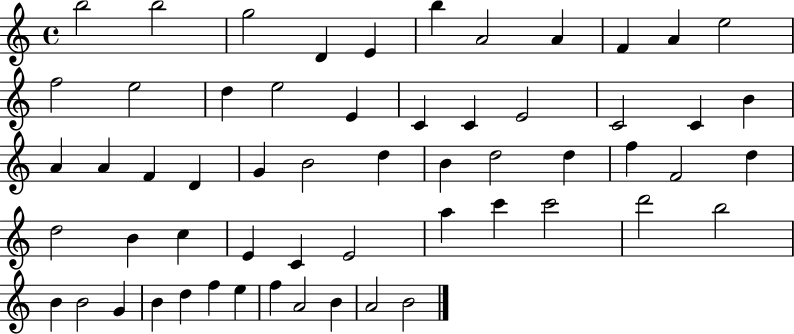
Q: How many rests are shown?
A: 0